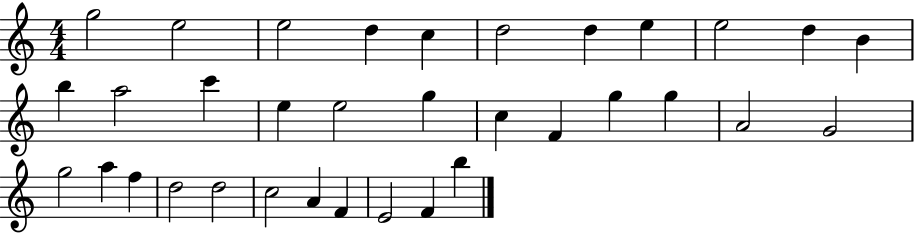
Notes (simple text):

G5/h E5/h E5/h D5/q C5/q D5/h D5/q E5/q E5/h D5/q B4/q B5/q A5/h C6/q E5/q E5/h G5/q C5/q F4/q G5/q G5/q A4/h G4/h G5/h A5/q F5/q D5/h D5/h C5/h A4/q F4/q E4/h F4/q B5/q